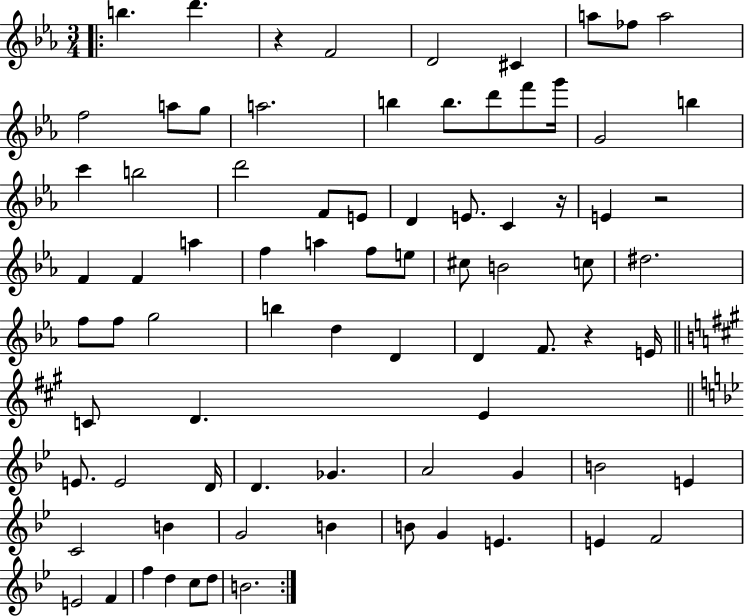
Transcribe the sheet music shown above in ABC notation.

X:1
T:
M:3/4
L:1/8
K:Eb
|: =b3 d'3 | z2 F4 | D4 ^C2 | =a _f =a4 |
f4 =a g | =a6 | =b2 =b3/2 d' f' g'/2 | G4 =b2 |
c'2 =b4 | d'4 F =E | D2 =E3/2 C2 z/2 | =E2 z4 |
F2 F2 =a2 | f2 =a2 f =e | ^c =B4 =c | ^d6 |
f f g4 | =b2 d2 D2 | D2 F3/2 z2 =E/2 ||
K:A
=C D3 E2 ||
K:Bb
=E3/2 =E4 D/2 | D3 _G3 | A4 G2 | =B4 =E2 |
C4 =B2 | G4 =B2 | =B G2 =E3 | =E2 F4 |
=E4 F2 | f2 d2 c d | =B6 :|